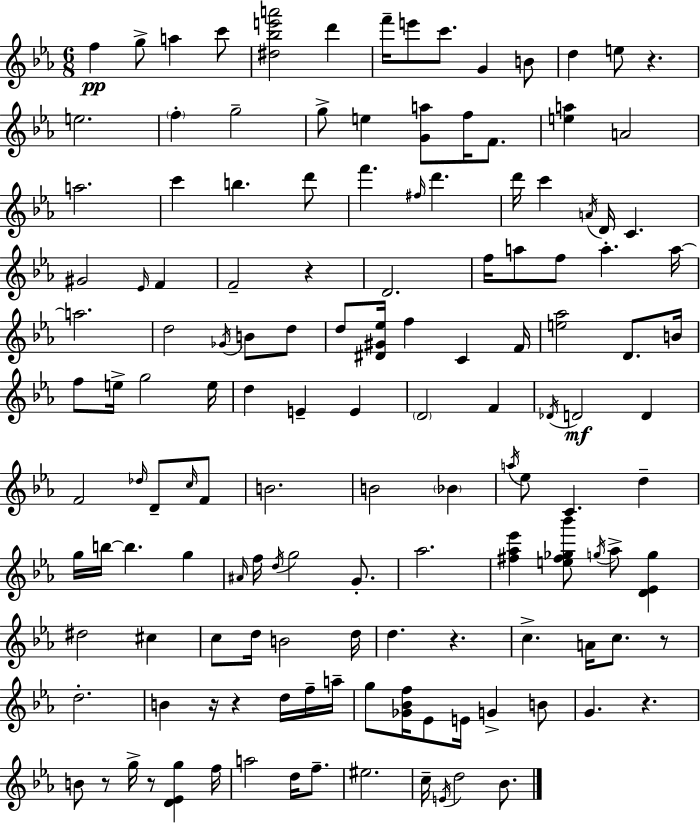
{
  \clef treble
  \numericTimeSignature
  \time 6/8
  \key ees \major
  f''4\pp g''8-> a''4 c'''8 | <dis'' bes'' e''' a'''>2 d'''4 | f'''16-- e'''8 c'''8. g'4 b'8 | d''4 e''8 r4. | \break e''2. | \parenthesize f''4-. g''2-- | g''8-> e''4 <g' a''>8 f''16 f'8. | <e'' a''>4 a'2 | \break a''2. | c'''4 b''4. d'''8 | f'''4. \grace { fis''16 } d'''4. | d'''16 c'''4 \acciaccatura { a'16 } d'16 c'4. | \break gis'2 \grace { ees'16 } f'4 | f'2-- r4 | d'2. | f''16 a''8 f''8 a''4.-. a''16~ | \break a''2. | d''2 \acciaccatura { ges'16 } b'8 d''8 | d''8 <dis' gis' ees''>16 f''4 c'4 f'16 | <e'' aes''>2 d'8. b'16 | \break f''8 e''16-> g''2 e''16 | d''4 e'4-- e'4 | \parenthesize d'2 f'4 | \acciaccatura { des'16 } d'2\mf d'4 | \break f'2 \grace { des''16 } d'8-- \grace { c''16 } f'8 | b'2. | b'2 \parenthesize bes'4 | \acciaccatura { a''16 } ees''8 c'4. d''4-- | \break g''16 b''16~ b''4. g''4 | \grace { ais'16 } f''16 \acciaccatura { d''16 } g''2 g'8.-. | aes''2. | <fis'' aes'' ees'''>4 <e'' fis'' ges'' bes'''>8 \acciaccatura { g''16 } aes''8-> <d' ees' g''>4 | \break dis''2 cis''4 | c''8 d''16 b'2 d''16 | d''4. r4. | c''4.-> a'16 c''8. r8 | \break d''2.-. | b'4 r16 r4 d''16 f''16-- a''16-- | g''8 <ges' bes' f''>16 ees'8 e'16 g'4-> b'8 | g'4. r4. | \break b'8 r8 g''16-> r8 <d' ees' g''>4 f''16 | a''2 d''16 f''8.-- | eis''2. | c''16-- \acciaccatura { e'16 } d''2 bes'8. | \break \bar "|."
}